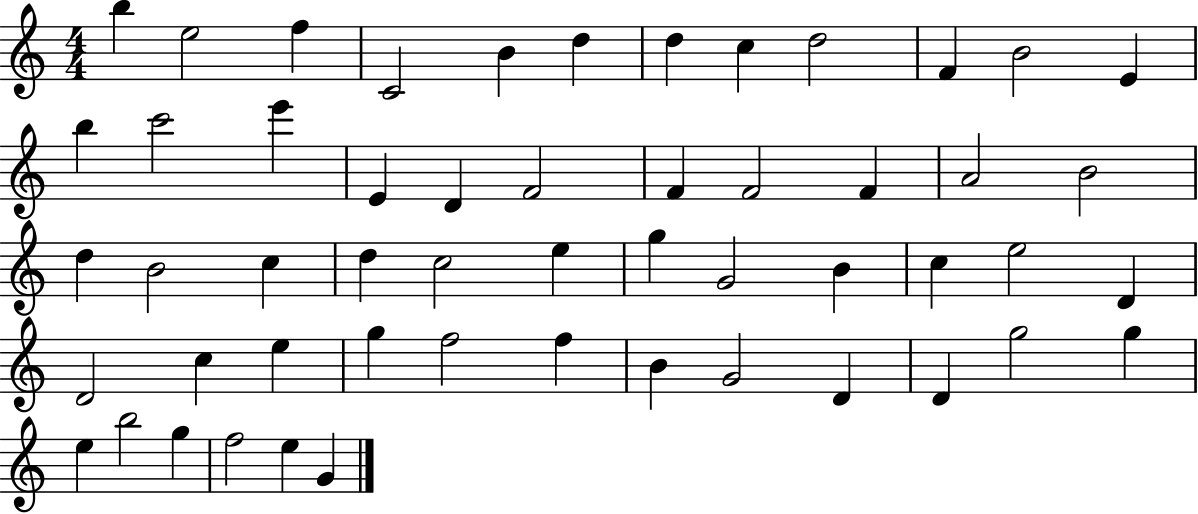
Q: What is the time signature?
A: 4/4